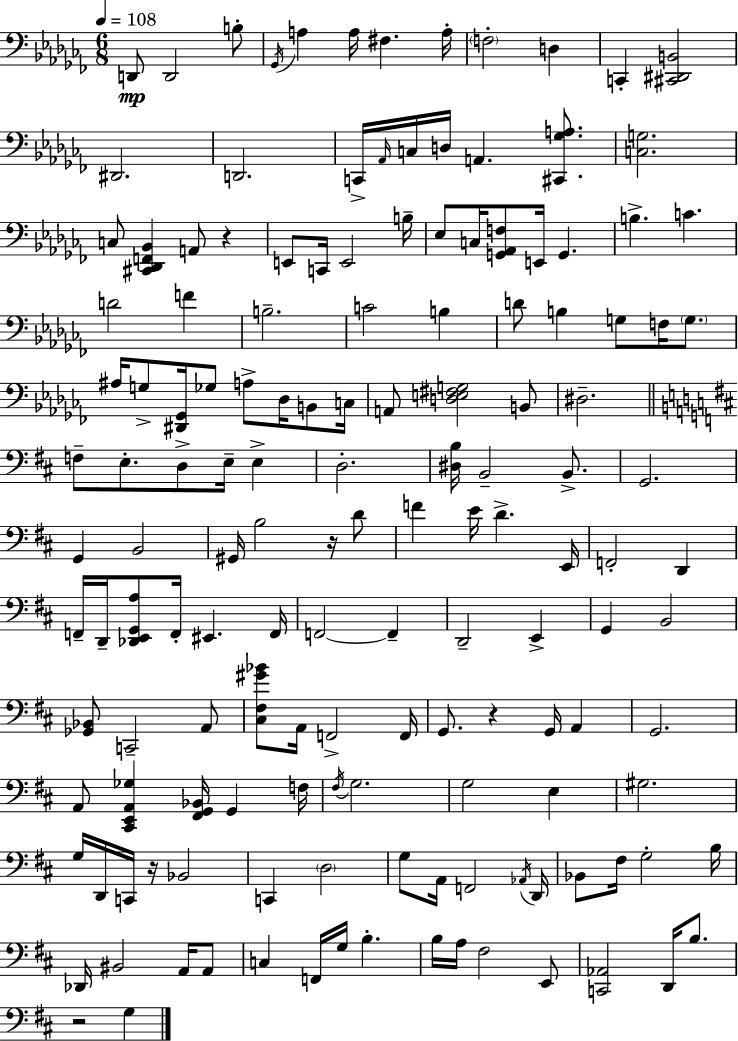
D2/e D2/h B3/e {Gb2/s} A3/q A3/s F#3/q. A3/s F3/h D3/q C2/q [C#2,D#2,B2]/h D#2/h. D2/h. C2/s {Ab2/s} C3/s D3/s A2/q. [C#2,Gb3,A3]/e. [C3,G3]/h. C3/e [C#2,Db2,F2,Bb2]/q A2/e R/q E2/e C2/s E2/h B3/s Eb3/e C3/s [G2,Ab2,F3]/e E2/s G2/q. B3/q. C4/q. D4/h F4/q B3/h. C4/h B3/q D4/e B3/q G3/e F3/s G3/e. A#3/s G3/e [D#2,Gb2]/s Gb3/e A3/e Db3/s B2/e C3/s A2/e [D3,E3,F#3,G3]/h B2/e D#3/h. F3/e E3/e. D3/e E3/s E3/q D3/h. [D#3,B3]/s B2/h B2/e. G2/h. G2/q B2/h G#2/s B3/h R/s D4/e F4/q E4/s D4/q. E2/s F2/h D2/q F2/s D2/s [Db2,E2,G2,A3]/e F2/s E#2/q. F2/s F2/h F2/q D2/h E2/q G2/q B2/h [Gb2,Bb2]/e C2/h A2/e [C#3,F#3,G#4,Bb4]/e A2/s F2/h F2/s G2/e. R/q G2/s A2/q G2/h. A2/e [C#2,E2,A2,Gb3]/q [F#2,G2,Bb2]/s G2/q F3/s {F#3/s} G3/h. G3/h E3/q G#3/h. G3/s D2/s C2/s R/s Bb2/h C2/q D3/h G3/e A2/s F2/h {Ab2/s} D2/s Bb2/e F#3/s G3/h B3/s Db2/s B#2/h A2/s A2/e C3/q F2/s G3/s B3/q. B3/s A3/s F#3/h E2/e [C2,Ab2]/h D2/s B3/e. R/h G3/q